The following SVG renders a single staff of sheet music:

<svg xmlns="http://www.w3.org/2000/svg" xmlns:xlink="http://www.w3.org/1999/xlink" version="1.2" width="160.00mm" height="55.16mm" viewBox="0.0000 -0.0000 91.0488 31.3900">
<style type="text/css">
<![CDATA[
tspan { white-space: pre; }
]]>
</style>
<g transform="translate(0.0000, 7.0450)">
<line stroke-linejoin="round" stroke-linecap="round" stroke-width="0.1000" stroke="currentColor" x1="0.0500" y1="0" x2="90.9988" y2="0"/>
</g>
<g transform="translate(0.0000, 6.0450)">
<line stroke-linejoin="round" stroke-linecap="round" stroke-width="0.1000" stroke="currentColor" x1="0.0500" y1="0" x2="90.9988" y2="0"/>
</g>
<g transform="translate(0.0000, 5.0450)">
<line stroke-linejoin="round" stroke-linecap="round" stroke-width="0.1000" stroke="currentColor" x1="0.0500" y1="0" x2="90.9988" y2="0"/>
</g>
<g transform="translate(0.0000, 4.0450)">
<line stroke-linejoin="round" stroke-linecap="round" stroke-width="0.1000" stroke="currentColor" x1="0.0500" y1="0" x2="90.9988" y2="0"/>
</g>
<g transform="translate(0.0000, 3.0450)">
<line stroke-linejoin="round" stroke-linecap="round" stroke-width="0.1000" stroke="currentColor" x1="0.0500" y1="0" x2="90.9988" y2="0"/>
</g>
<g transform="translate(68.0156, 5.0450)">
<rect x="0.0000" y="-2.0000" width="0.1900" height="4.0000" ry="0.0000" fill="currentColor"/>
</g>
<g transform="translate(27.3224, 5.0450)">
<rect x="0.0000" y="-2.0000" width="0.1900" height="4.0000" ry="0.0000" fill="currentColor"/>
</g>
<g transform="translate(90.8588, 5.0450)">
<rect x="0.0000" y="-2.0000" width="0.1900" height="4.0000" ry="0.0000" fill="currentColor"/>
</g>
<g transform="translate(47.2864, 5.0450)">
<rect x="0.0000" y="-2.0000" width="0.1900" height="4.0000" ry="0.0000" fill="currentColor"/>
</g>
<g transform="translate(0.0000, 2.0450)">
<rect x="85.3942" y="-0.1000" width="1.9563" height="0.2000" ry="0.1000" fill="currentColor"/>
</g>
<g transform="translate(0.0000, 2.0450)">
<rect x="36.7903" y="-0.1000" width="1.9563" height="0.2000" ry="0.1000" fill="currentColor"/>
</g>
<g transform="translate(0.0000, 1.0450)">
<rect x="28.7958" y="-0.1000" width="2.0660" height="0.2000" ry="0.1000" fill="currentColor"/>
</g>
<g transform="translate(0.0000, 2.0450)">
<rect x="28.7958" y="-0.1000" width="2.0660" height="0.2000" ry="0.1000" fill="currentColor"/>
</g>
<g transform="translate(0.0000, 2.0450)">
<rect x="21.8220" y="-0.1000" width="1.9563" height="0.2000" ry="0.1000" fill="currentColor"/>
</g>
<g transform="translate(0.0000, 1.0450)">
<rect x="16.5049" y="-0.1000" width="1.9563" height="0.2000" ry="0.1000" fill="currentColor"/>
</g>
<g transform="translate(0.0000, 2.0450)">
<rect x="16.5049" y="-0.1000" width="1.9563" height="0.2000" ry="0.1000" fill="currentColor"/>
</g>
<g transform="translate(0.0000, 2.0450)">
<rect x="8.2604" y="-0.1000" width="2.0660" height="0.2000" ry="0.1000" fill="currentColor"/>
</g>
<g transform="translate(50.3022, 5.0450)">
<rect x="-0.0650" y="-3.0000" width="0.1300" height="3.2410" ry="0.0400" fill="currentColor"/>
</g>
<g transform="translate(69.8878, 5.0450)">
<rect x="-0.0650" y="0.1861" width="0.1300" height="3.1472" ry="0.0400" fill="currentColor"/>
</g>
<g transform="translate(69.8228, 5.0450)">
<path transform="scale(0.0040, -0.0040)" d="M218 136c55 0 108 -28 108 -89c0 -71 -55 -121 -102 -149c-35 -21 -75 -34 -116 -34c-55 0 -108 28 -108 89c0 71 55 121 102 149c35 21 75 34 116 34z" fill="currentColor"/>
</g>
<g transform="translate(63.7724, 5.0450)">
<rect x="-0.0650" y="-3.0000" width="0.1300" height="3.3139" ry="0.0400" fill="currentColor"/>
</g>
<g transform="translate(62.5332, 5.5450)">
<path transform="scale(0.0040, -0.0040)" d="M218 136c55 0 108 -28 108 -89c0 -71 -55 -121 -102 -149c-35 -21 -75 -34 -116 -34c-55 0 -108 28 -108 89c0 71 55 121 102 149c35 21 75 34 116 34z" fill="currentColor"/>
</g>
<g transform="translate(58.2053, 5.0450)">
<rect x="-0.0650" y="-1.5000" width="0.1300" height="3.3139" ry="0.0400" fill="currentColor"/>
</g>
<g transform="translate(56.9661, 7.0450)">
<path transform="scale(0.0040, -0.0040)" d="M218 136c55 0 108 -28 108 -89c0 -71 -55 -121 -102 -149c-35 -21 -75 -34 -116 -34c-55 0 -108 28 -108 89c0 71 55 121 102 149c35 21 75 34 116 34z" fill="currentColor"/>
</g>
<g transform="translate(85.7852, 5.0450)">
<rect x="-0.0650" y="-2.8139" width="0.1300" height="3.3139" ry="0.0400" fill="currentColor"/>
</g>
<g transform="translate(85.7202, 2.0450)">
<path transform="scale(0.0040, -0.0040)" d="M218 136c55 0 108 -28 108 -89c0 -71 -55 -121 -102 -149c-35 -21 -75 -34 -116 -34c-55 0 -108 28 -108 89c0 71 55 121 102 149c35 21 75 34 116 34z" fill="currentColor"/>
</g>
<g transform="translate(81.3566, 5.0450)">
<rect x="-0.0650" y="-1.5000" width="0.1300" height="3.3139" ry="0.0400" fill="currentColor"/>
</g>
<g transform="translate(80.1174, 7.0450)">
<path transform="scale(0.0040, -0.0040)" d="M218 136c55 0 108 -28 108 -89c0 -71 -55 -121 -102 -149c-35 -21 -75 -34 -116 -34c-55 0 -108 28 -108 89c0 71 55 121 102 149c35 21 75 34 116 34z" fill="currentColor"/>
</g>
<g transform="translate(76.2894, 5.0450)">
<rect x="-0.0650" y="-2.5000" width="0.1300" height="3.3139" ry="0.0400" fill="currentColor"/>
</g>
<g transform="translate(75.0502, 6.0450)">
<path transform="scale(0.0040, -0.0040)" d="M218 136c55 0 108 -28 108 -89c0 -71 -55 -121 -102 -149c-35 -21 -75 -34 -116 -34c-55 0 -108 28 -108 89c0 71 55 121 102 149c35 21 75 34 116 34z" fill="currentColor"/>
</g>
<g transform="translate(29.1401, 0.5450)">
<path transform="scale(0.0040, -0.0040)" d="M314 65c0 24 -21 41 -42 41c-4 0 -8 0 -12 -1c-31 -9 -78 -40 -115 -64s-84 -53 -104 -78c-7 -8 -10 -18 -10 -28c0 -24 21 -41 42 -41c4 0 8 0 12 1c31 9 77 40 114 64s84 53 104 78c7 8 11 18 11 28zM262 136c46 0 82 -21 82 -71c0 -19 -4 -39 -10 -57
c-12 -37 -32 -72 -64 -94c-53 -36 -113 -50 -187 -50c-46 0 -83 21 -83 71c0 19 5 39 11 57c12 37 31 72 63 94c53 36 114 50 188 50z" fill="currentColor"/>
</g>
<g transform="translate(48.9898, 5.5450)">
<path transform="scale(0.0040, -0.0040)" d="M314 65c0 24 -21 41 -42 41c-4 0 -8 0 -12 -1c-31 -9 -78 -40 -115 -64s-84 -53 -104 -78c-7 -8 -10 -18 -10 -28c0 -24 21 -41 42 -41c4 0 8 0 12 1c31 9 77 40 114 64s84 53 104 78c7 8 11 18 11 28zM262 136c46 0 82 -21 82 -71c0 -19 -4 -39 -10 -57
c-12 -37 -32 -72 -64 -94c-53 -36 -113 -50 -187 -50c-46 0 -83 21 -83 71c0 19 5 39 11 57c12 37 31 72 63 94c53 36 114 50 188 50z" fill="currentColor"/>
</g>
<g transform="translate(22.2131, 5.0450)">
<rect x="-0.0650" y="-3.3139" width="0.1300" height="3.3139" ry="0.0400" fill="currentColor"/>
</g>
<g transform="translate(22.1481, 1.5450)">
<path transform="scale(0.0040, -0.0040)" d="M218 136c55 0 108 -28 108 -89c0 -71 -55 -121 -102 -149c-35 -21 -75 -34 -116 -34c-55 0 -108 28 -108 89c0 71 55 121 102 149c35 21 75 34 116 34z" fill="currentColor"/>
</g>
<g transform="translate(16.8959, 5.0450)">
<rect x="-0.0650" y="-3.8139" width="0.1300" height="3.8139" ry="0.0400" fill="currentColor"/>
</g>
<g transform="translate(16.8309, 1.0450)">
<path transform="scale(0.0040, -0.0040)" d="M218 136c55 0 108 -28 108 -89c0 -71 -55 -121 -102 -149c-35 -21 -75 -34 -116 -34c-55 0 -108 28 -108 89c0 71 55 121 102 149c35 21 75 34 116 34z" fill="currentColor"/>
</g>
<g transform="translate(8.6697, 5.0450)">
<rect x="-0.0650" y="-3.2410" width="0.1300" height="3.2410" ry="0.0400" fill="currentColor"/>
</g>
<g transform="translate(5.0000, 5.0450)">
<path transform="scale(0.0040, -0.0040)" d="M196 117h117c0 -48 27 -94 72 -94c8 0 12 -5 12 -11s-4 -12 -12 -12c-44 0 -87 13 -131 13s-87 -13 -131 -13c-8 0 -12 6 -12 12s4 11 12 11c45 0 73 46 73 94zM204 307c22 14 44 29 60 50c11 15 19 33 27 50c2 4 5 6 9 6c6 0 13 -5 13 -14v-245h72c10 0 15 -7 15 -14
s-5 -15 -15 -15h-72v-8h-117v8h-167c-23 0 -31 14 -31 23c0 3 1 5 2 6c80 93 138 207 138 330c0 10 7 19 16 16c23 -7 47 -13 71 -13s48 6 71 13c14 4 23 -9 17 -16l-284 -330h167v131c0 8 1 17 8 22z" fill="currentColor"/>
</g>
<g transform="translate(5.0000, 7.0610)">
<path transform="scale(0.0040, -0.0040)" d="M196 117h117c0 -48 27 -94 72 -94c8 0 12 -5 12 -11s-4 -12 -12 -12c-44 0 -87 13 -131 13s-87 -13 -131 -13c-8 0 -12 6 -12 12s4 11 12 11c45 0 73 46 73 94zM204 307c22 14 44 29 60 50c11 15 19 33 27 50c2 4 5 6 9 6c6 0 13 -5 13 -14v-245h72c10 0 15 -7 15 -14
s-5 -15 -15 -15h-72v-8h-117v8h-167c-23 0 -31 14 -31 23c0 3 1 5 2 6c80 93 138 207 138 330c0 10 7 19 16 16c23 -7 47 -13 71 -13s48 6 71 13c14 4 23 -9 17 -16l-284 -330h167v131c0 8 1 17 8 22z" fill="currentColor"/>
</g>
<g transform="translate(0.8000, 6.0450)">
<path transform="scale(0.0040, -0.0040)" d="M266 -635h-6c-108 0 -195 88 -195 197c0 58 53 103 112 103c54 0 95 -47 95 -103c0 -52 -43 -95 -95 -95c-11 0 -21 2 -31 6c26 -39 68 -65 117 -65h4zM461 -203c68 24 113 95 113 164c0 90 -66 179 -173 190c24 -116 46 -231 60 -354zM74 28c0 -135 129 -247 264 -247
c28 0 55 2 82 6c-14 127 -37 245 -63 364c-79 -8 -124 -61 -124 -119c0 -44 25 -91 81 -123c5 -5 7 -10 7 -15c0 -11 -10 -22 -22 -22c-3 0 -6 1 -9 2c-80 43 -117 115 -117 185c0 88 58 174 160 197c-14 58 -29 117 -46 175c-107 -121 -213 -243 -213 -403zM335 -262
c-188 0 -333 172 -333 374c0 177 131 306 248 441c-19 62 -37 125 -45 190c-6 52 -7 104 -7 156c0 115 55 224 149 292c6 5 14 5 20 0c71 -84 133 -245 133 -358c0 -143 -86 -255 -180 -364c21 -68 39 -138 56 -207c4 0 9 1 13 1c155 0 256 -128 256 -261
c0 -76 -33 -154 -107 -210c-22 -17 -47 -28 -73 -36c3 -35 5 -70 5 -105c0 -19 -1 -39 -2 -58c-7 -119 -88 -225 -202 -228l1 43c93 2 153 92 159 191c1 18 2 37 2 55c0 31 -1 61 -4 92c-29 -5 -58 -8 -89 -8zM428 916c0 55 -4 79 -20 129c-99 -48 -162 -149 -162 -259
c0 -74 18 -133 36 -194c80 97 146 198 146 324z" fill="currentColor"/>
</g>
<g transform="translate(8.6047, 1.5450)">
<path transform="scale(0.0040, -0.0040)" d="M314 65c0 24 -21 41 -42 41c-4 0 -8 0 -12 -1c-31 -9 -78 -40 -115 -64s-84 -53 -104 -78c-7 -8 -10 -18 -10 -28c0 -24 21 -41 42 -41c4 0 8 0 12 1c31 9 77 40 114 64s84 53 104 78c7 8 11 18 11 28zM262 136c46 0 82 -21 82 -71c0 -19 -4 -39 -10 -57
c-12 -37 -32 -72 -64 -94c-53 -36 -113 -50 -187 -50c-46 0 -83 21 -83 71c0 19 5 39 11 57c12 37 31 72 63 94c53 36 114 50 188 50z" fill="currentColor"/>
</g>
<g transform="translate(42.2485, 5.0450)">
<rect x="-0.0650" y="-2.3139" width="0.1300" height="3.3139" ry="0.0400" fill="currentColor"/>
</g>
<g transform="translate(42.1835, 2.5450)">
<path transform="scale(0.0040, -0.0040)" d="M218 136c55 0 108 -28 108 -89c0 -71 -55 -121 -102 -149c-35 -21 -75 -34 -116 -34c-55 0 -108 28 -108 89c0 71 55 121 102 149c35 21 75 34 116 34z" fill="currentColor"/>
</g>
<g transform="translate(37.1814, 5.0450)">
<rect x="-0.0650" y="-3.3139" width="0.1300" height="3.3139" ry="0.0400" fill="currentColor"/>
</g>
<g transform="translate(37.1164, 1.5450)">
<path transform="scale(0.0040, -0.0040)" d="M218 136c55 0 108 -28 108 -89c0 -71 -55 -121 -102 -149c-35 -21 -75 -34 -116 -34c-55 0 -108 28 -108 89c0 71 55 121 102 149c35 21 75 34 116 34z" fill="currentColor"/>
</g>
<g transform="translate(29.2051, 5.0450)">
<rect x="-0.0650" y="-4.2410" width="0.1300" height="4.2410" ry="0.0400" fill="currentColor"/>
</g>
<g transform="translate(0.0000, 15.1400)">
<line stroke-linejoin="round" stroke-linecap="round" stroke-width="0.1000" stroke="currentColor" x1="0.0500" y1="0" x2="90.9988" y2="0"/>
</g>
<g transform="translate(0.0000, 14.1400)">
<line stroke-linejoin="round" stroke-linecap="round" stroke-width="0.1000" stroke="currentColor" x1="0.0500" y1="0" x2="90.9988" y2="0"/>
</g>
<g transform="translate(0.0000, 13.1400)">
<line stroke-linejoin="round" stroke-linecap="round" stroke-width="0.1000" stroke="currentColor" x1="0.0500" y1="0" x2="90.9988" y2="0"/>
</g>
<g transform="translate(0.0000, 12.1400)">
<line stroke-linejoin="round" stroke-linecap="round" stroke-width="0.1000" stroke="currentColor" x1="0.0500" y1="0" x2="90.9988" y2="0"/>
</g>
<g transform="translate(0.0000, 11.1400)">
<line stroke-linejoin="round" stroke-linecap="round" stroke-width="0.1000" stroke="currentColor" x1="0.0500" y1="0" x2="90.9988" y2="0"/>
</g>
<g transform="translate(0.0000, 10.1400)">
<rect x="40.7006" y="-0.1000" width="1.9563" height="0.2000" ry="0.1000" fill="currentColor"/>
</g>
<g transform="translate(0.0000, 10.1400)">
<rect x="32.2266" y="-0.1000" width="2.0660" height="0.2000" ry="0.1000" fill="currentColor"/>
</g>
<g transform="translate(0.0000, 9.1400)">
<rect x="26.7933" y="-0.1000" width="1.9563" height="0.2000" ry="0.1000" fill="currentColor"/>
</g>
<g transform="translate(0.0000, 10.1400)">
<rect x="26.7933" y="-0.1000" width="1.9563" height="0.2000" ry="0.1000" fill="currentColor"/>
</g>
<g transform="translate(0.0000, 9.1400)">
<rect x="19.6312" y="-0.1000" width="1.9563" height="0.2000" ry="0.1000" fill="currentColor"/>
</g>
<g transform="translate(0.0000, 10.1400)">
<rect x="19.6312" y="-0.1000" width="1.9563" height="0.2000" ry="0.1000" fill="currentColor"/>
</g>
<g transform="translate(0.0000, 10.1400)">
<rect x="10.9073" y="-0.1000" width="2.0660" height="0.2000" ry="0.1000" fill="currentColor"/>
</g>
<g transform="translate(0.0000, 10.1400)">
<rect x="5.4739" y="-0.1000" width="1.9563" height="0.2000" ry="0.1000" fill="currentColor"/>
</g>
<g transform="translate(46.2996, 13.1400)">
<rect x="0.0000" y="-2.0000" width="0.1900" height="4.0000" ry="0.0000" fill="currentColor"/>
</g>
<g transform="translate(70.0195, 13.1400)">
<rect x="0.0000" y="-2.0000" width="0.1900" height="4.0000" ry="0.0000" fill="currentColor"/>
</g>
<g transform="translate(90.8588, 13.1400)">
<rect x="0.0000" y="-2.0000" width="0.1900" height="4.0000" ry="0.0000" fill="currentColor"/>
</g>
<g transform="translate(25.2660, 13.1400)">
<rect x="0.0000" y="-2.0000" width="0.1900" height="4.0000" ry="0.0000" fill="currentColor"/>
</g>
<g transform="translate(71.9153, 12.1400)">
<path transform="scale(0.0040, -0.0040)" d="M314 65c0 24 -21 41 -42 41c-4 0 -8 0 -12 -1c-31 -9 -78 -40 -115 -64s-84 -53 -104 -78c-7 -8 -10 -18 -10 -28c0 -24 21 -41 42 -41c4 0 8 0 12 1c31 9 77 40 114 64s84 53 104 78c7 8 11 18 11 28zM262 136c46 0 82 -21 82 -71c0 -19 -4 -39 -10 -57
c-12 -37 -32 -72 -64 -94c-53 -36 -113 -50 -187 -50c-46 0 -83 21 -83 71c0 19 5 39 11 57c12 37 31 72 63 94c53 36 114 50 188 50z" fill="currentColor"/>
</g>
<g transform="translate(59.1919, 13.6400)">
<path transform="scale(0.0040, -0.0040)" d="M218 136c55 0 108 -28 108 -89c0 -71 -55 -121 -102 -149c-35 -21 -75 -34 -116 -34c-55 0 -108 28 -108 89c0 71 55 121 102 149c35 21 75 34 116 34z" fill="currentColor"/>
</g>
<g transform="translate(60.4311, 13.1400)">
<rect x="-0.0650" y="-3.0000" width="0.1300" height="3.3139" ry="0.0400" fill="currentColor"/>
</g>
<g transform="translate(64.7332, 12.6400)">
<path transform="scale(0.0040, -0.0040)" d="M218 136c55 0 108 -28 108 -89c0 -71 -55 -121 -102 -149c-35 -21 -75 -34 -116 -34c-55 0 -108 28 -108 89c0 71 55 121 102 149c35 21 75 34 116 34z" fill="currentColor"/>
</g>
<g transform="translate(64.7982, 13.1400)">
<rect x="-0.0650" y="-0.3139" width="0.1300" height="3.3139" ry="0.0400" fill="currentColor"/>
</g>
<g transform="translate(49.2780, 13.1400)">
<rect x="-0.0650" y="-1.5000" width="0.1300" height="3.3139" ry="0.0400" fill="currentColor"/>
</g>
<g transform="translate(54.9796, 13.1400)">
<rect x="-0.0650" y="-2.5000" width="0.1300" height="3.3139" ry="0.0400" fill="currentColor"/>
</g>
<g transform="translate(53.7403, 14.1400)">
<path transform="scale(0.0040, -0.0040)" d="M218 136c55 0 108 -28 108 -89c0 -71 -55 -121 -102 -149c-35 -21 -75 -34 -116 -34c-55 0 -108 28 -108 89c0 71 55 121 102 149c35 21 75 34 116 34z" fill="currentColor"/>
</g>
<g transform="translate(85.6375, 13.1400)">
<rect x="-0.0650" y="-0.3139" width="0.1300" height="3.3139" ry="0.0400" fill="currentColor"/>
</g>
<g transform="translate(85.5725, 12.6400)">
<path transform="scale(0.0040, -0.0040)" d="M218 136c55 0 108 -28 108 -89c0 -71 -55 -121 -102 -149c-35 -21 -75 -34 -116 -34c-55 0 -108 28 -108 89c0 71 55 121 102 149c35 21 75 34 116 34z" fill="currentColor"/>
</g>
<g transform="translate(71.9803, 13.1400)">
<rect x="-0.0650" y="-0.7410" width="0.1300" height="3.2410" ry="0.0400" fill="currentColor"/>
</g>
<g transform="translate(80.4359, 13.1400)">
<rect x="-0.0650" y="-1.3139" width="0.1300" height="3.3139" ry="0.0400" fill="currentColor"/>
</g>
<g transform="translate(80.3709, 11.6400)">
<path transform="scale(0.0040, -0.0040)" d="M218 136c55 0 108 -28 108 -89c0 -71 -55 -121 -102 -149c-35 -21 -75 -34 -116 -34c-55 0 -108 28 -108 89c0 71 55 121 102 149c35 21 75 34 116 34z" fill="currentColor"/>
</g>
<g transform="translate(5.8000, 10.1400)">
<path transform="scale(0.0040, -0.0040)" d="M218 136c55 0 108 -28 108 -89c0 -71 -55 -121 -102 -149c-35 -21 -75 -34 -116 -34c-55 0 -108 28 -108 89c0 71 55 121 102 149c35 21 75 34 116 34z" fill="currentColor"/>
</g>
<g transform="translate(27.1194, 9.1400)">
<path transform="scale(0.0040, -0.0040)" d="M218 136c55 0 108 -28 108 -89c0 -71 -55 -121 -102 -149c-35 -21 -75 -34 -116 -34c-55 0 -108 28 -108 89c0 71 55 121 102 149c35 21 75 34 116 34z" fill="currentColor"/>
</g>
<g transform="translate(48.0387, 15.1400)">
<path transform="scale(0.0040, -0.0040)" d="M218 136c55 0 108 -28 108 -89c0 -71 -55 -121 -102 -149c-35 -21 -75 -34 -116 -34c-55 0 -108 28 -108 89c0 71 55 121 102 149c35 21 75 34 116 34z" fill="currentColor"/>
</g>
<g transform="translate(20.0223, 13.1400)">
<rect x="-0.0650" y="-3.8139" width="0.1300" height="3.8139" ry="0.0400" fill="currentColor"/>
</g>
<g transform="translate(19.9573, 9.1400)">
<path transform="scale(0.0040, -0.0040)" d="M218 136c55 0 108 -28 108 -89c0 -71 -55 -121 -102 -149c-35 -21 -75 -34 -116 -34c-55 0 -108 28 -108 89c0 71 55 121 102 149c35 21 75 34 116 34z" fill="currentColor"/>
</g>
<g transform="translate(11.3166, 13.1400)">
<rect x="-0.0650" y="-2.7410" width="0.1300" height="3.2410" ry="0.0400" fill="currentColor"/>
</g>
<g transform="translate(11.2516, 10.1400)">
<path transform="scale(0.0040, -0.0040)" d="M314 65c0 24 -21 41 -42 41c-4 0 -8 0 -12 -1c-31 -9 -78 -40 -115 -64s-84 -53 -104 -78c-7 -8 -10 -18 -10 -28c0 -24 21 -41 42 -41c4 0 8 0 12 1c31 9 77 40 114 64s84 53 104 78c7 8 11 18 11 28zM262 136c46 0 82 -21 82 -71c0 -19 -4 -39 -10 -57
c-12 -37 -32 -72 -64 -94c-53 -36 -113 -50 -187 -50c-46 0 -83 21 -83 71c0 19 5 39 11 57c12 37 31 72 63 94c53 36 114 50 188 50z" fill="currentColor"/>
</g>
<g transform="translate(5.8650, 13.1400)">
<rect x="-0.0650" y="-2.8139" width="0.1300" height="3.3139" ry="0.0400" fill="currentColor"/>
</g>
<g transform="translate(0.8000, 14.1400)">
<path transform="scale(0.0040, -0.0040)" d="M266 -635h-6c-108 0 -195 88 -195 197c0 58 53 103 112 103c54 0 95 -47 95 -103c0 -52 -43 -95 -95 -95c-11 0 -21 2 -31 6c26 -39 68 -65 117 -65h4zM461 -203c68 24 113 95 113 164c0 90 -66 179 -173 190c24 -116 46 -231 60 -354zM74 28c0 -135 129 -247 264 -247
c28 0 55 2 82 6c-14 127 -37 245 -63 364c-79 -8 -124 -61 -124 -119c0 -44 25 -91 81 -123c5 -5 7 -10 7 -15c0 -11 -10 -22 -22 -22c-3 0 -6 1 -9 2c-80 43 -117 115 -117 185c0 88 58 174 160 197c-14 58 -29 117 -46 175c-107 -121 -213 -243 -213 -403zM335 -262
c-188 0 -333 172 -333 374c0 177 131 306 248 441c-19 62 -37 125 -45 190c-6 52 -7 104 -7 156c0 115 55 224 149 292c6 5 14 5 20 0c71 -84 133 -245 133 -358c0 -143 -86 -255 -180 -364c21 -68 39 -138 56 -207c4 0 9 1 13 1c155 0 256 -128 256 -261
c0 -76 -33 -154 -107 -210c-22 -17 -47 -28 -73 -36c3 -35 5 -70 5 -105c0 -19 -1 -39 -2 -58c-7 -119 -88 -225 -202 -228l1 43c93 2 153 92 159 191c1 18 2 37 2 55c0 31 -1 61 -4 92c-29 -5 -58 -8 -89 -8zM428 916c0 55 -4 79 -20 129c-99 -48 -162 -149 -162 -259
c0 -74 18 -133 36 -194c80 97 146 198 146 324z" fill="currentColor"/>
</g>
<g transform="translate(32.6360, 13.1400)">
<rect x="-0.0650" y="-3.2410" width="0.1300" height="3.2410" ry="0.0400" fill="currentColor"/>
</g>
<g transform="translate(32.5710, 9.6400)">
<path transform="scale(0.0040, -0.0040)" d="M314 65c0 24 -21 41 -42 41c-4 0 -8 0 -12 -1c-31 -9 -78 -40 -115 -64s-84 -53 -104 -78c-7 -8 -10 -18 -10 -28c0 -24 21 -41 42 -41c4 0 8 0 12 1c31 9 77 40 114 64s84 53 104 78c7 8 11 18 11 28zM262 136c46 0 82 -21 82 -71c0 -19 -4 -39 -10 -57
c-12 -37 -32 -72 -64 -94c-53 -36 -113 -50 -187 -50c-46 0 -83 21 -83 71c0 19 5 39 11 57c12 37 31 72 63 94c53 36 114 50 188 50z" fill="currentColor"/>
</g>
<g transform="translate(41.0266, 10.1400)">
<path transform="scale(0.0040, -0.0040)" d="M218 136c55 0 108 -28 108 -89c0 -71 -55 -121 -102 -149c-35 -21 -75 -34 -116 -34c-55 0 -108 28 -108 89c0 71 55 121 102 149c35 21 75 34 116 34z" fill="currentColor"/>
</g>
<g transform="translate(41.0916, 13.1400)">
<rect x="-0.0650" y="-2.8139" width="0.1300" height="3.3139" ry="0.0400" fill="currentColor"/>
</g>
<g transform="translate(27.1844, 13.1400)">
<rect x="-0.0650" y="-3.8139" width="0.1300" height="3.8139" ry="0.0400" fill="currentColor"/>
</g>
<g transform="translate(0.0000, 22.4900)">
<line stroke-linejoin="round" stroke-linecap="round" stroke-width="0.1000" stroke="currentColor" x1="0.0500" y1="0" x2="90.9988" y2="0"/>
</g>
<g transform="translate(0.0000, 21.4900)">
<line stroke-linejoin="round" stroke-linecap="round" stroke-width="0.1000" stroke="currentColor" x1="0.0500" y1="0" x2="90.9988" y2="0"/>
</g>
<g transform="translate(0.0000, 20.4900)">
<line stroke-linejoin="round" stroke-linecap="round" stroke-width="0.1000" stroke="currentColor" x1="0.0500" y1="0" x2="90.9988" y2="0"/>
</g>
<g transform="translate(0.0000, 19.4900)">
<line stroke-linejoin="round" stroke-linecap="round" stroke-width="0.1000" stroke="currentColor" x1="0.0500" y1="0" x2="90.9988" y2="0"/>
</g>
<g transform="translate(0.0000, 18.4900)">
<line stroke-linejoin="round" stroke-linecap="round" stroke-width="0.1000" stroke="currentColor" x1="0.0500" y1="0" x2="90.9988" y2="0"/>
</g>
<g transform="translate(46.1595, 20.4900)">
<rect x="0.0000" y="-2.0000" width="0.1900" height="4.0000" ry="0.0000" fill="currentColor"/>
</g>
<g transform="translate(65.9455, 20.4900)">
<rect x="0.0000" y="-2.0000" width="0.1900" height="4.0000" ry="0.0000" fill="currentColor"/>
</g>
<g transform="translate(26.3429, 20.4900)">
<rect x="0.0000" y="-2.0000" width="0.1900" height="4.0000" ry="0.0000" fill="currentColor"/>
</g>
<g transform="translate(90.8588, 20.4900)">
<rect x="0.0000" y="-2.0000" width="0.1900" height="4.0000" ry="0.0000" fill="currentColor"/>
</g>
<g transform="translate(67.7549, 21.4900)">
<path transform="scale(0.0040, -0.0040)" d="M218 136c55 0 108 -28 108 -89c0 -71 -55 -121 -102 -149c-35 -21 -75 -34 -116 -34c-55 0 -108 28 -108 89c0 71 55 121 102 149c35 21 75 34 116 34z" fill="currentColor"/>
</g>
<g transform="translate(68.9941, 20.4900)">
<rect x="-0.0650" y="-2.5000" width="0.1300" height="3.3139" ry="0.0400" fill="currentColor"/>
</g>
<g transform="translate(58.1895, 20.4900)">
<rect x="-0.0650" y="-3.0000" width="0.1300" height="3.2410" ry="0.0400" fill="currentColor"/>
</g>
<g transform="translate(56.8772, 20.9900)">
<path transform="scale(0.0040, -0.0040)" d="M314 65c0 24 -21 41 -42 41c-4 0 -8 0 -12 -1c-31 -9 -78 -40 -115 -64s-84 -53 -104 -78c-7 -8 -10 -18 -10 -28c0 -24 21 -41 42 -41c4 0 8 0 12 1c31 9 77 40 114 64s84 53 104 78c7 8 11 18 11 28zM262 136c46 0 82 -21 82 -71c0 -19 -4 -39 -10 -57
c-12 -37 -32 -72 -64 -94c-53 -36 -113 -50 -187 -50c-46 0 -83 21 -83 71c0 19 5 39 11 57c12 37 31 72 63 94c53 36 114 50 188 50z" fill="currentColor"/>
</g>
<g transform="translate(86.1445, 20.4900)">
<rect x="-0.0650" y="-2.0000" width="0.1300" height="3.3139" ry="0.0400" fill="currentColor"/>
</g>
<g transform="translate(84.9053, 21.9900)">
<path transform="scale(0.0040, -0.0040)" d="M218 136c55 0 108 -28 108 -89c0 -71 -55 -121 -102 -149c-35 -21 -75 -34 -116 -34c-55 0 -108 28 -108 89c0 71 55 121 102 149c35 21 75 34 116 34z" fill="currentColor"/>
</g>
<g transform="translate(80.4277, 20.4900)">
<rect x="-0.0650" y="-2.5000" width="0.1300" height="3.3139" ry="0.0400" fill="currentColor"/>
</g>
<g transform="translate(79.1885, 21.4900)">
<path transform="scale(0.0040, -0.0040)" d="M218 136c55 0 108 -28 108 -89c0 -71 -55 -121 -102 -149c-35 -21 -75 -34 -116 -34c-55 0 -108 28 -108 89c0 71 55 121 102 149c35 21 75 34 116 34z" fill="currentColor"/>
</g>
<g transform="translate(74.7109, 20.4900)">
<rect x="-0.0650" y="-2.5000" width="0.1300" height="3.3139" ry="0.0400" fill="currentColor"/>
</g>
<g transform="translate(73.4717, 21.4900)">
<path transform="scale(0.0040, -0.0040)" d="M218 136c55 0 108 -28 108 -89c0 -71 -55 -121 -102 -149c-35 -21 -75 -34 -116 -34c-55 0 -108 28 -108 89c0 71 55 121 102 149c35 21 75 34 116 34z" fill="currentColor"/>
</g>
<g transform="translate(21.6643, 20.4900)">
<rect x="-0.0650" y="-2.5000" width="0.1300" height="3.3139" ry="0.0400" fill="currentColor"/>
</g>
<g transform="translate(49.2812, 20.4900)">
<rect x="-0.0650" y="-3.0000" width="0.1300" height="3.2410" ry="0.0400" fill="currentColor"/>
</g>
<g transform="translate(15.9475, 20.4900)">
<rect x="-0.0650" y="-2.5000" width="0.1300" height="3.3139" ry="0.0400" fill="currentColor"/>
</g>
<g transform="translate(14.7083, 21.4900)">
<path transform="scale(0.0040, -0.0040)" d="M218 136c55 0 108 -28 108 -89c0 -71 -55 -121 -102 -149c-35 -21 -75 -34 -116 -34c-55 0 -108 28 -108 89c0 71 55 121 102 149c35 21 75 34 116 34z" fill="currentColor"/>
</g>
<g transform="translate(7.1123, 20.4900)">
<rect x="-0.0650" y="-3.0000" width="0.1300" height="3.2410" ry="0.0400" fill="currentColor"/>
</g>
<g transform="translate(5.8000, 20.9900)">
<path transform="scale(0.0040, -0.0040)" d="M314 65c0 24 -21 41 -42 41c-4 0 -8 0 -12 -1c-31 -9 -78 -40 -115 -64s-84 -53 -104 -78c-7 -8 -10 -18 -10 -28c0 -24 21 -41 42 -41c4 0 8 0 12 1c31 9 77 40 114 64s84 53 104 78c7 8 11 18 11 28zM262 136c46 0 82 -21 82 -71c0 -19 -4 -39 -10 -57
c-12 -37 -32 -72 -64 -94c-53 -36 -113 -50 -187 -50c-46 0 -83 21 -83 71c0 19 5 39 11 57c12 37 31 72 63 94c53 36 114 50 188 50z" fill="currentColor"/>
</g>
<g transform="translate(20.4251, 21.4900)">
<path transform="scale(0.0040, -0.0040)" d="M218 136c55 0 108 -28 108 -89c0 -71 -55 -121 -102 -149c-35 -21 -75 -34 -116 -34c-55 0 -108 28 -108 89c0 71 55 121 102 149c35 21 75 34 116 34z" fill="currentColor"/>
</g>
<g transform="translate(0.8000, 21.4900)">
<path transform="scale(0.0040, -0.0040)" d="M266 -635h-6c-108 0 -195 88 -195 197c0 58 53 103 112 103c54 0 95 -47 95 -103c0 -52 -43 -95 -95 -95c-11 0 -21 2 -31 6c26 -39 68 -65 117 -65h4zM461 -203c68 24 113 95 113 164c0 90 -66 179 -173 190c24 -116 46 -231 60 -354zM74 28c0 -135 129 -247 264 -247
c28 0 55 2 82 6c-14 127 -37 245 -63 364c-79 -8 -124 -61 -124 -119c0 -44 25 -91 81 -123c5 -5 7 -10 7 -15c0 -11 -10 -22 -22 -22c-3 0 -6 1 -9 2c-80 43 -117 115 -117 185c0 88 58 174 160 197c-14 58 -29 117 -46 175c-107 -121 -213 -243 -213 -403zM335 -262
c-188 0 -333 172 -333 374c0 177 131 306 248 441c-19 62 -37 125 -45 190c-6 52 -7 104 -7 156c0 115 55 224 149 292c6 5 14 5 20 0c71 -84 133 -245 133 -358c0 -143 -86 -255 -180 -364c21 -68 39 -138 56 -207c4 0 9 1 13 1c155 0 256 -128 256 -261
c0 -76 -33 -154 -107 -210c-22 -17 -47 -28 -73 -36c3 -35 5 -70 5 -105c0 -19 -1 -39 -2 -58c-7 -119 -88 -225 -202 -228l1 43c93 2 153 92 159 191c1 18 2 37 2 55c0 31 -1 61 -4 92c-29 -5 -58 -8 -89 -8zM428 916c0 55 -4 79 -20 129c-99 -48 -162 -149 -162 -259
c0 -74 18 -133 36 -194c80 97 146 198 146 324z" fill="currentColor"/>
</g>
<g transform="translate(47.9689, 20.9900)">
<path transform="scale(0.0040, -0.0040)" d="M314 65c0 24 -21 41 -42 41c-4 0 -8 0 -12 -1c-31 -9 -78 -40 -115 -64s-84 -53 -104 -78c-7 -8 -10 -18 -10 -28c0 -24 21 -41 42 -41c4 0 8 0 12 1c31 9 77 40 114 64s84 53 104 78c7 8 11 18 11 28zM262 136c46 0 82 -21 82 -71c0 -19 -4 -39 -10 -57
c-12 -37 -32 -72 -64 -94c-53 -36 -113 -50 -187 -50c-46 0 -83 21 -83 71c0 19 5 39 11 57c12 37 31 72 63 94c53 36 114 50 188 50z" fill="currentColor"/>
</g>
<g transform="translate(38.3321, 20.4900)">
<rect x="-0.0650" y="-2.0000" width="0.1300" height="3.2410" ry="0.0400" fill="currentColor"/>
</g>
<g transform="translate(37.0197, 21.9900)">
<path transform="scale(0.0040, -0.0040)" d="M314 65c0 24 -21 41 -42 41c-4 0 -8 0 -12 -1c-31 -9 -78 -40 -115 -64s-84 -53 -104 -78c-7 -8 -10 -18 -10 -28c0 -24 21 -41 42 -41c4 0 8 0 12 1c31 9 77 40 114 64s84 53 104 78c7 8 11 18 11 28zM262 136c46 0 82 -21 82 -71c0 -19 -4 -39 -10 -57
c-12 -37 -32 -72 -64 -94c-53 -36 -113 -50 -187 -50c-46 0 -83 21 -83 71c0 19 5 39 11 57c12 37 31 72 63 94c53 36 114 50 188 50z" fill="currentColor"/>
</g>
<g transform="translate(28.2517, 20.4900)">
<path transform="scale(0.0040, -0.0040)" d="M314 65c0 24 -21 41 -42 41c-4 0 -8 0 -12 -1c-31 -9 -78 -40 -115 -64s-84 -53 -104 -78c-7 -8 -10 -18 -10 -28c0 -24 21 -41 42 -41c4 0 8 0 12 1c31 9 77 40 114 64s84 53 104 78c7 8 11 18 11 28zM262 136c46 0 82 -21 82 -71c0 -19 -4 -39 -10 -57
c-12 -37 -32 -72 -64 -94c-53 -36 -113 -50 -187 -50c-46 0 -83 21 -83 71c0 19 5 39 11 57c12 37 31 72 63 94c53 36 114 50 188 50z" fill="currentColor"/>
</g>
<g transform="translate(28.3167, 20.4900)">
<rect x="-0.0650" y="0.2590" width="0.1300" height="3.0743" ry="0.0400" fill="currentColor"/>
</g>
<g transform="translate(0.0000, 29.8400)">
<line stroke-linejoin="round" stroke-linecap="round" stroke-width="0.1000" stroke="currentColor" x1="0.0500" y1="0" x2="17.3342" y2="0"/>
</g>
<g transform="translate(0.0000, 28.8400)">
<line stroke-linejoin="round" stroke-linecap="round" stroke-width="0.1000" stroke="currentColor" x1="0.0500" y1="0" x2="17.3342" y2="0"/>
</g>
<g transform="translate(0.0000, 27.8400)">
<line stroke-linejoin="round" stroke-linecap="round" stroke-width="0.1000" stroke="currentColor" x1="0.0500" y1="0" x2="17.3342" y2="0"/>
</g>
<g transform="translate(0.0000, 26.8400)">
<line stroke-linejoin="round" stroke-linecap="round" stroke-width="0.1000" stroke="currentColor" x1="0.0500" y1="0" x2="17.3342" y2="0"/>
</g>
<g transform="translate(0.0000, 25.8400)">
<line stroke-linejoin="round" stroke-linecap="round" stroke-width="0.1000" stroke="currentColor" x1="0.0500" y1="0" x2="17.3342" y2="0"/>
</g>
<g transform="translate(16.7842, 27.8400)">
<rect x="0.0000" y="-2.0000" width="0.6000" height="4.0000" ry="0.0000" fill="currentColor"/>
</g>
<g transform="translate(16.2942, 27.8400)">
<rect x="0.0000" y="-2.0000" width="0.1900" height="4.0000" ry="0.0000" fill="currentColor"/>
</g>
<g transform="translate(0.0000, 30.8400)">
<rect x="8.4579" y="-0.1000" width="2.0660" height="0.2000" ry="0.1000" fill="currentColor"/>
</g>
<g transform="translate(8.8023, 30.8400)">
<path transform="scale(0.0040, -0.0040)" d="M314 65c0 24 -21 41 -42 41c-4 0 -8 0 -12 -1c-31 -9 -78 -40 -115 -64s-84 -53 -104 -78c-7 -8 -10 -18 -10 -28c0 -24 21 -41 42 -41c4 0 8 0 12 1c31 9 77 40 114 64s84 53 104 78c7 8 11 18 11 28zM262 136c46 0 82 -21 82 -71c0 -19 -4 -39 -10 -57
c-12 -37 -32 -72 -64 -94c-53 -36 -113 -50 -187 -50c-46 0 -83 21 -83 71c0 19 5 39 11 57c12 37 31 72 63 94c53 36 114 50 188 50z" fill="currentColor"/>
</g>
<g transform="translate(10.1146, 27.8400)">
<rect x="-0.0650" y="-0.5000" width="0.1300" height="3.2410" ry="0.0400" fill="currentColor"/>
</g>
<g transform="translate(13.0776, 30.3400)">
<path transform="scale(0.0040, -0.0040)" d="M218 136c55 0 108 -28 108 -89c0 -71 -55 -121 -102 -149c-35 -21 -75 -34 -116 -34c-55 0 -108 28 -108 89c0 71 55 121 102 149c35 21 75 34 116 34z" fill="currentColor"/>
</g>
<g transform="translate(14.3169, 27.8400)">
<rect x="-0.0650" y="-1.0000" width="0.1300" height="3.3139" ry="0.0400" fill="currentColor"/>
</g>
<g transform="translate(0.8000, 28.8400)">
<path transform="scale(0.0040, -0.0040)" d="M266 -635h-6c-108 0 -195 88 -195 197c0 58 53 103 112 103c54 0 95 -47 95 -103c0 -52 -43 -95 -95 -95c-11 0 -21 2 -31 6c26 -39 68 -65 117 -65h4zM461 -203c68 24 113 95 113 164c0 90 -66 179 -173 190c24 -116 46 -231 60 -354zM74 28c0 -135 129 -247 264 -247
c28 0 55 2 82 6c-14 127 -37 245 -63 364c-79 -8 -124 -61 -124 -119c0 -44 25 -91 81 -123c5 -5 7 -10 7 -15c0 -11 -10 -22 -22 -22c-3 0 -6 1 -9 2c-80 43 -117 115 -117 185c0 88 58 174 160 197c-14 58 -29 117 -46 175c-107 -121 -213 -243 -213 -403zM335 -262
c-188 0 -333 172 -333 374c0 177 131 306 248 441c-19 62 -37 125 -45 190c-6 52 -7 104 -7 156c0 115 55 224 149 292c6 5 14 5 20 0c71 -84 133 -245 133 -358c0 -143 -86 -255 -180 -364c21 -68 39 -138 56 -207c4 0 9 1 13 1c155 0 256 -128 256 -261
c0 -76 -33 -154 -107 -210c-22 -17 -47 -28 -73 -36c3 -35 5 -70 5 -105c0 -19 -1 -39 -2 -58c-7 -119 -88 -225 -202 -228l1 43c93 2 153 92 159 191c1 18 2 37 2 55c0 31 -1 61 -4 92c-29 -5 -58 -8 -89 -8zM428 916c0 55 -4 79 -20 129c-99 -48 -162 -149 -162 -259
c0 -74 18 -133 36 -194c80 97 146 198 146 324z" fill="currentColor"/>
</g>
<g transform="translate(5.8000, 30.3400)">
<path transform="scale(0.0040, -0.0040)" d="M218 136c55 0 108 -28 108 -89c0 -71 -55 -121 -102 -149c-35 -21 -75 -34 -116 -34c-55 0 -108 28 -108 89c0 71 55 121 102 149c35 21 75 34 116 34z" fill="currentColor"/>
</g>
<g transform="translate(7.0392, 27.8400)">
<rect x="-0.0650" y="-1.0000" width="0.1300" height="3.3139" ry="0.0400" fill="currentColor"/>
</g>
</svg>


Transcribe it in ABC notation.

X:1
T:
M:4/4
L:1/8
K:C
b4 c'2 b2 | d'4 b2 g2 | A4 E2 A2 | B2 G2 E2 a2 |
a2 a4 c'2 | c'2 b4 a2 | E2 G2 A2 c2 | d4 e2 c2 |
A4 G2 G2 | B4 F4 | A4 A4 | G2 G2 G2 F2 |
D2 C4 D2 |]